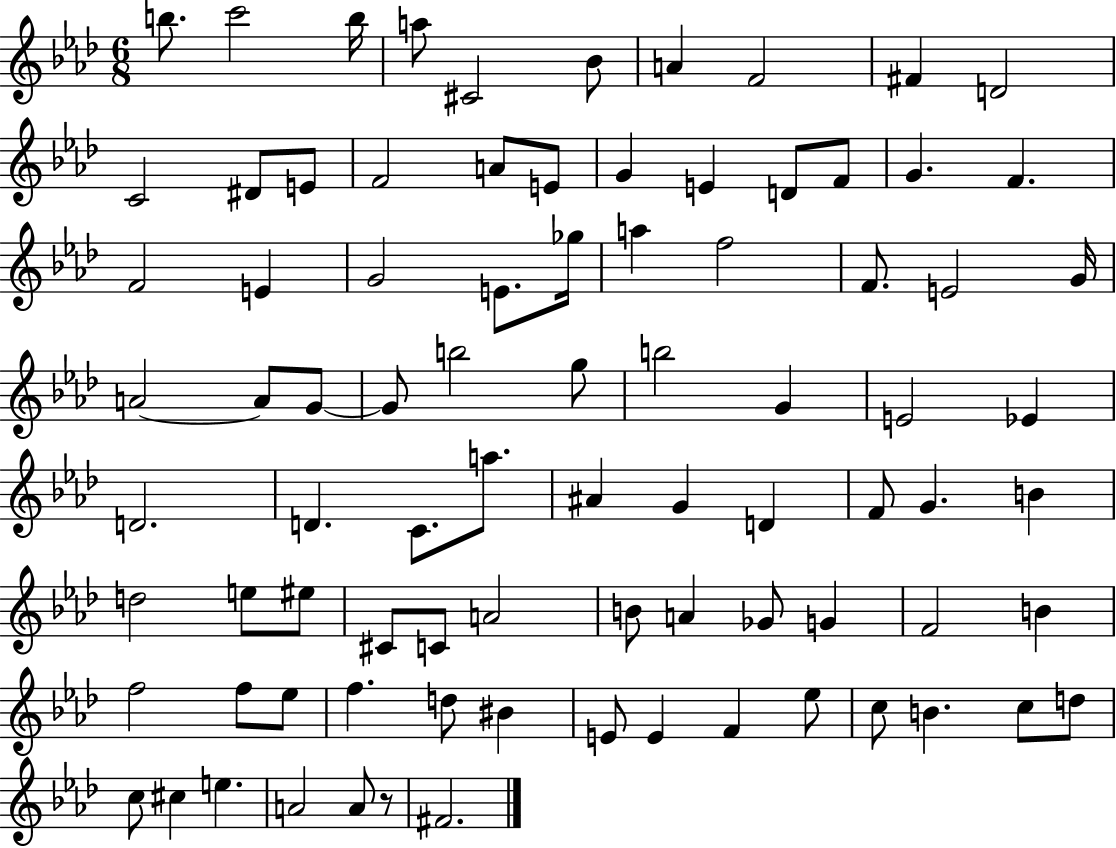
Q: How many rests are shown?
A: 1